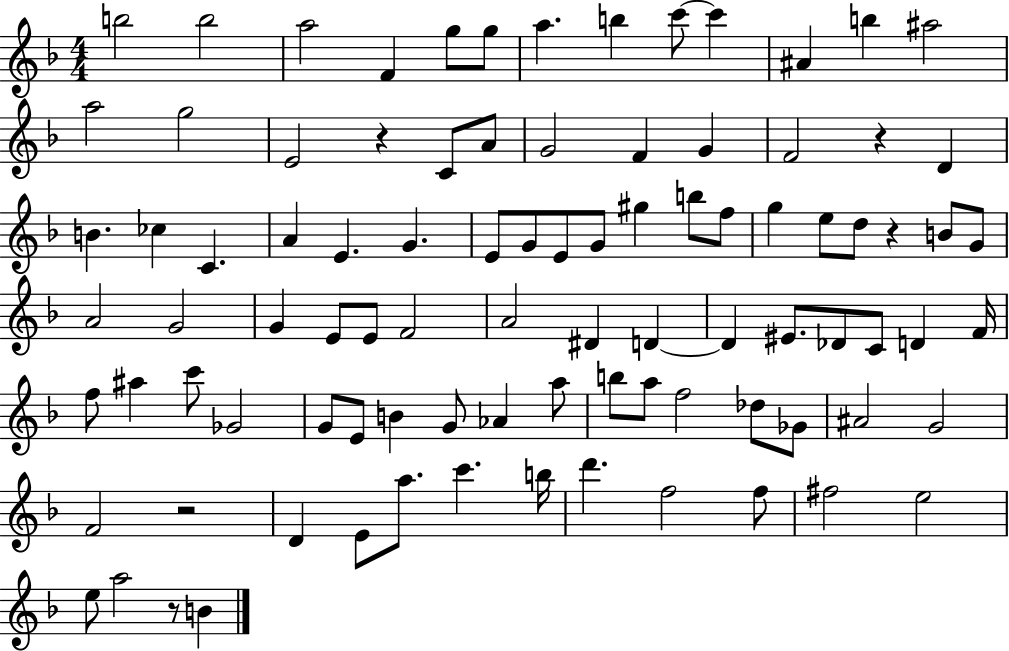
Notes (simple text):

B5/h B5/h A5/h F4/q G5/e G5/e A5/q. B5/q C6/e C6/q A#4/q B5/q A#5/h A5/h G5/h E4/h R/q C4/e A4/e G4/h F4/q G4/q F4/h R/q D4/q B4/q. Cb5/q C4/q. A4/q E4/q. G4/q. E4/e G4/e E4/e G4/e G#5/q B5/e F5/e G5/q E5/e D5/e R/q B4/e G4/e A4/h G4/h G4/q E4/e E4/e F4/h A4/h D#4/q D4/q D4/q E#4/e. Db4/e C4/e D4/q F4/s F5/e A#5/q C6/e Gb4/h G4/e E4/e B4/q G4/e Ab4/q A5/e B5/e A5/e F5/h Db5/e Gb4/e A#4/h G4/h F4/h R/h D4/q E4/e A5/e. C6/q. B5/s D6/q. F5/h F5/e F#5/h E5/h E5/e A5/h R/e B4/q